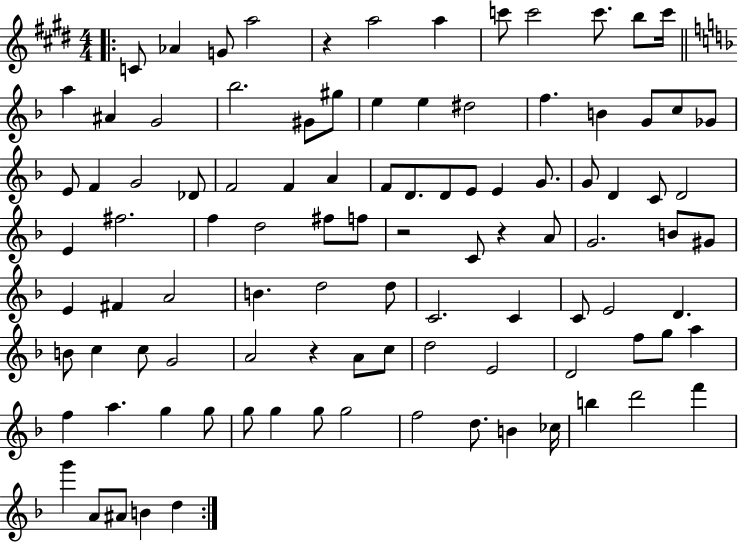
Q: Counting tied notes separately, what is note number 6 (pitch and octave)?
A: A5